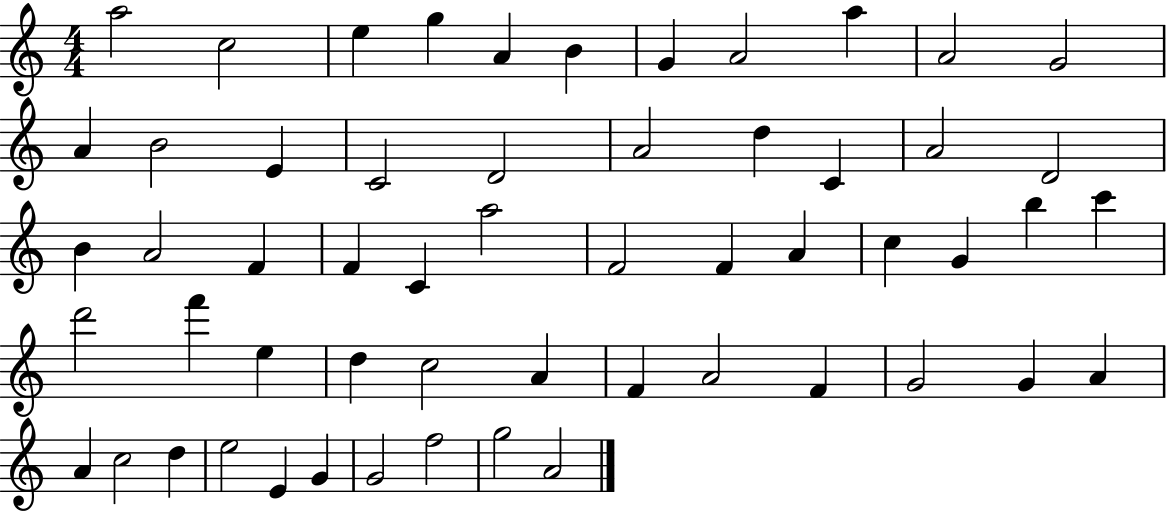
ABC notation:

X:1
T:
M:4/4
L:1/8
K:C
a4 c4 | e2 g2 A2 B2 | G2 A4 a2 | A4 G4 |
A2 B4 E2 | C4 D4 | A4 d2 C2 | A4 D4 |
B2 A4 F2 | F2 C2 a4 | F4 F2 A2 | c2 G2 b2 c'2 |
d'4 f'2 e2 | d2 c4 A2 | F2 A4 F2 | G4 G2 A2 |
A2 c4 d2 | e4 E2 G2 | G4 f4 | g4 A4 |]